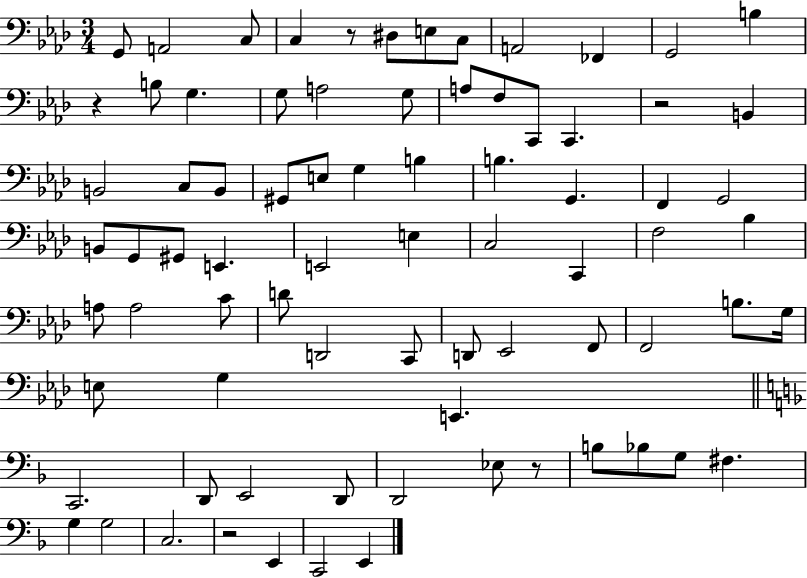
X:1
T:
M:3/4
L:1/8
K:Ab clef=bass
G,, =A,,4 C, | C,2 z ^D, =E, C, | =A,,4 _F,,2 | G,,4 =B,2 |
z2 =B, G,3 | G, =A,4 G, | =A, F, C,, C,,3 | z4 =B,,2 |
=B,,4 C, =B,, | ^G,, =E, =G,2 =B,2 | =B,3 G,,3 | F,,2 G,,4 |
=B,, G,, ^G,, =E,,3 | =E,,4 =E,2 | C,4 C,,2 | F,4 B,2 |
=A, =A,4 C | =D =D,,4 C,, | =D,, E,,4 F,, | F,,4 =B,3/2 G,/2 |
=E, G,2 =E,,3 ||
K:Dm clef=bass
C,,6 | D,, E,,4 D,, | D,,4 _E, z | =B, _B, G, ^F,3 |
G,2 G,4 | C,6 | z4 E,,2 | C,,4 E,,2 |]